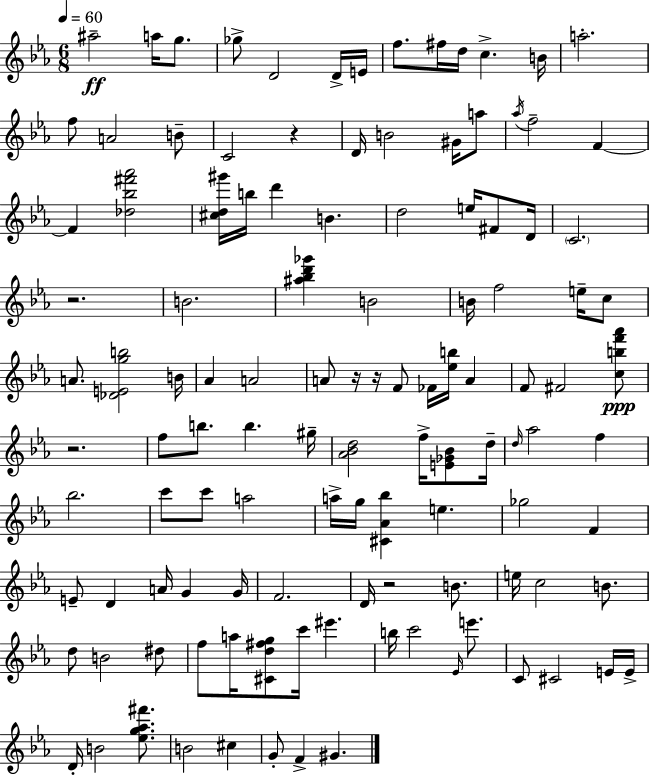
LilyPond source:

{
  \clef treble
  \numericTimeSignature
  \time 6/8
  \key c \minor
  \tempo 4 = 60
  ais''2--\ff a''16 g''8. | ges''8-> d'2 d'16-> e'16 | f''8. fis''16 d''16 c''4.-> b'16 | a''2.-. | \break f''8 a'2 b'8-- | c'2 r4 | d'16 b'2 gis'16 a''8 | \acciaccatura { aes''16 } f''2-- f'4~ | \break f'4 <des'' bes'' fis''' aes'''>2 | <cis'' d'' gis'''>16 b''16 d'''4 b'4. | d''2 e''16 fis'8 d'16 | \parenthesize c'2. | \break r2. | b'2. | <ais'' bes'' d''' ges'''>4 b'2 | b'16 f''2 e''16-- c''8 | \break a'8. <des' e' g'' b''>2 b'16 | aes'4 a'2 | a'8 r16 r16 f'8 fes'16 <ees'' b''>16 a'4 | f'8 fis'2 <c'' b'' f''' aes'''>8\ppp | \break r2. | f''8 b''8. b''4. gis''16-- | <aes' bes' d''>2 f''16-> <e' ges' bes'>8 d''16-- | \grace { d''16 } aes''2 f''4 | \break bes''2. | c'''8 c'''8 a''2 | a''16-> g''16 <cis' aes' bes''>4 e''4. | ges''2 f'4 | \break e'8-- d'4 a'16 g'4 g'16 | f'2. | d'16 r2 b'8. | e''16 c''2 b'8. | \break d''8 b'2 dis''8 | f''8 a''16 <cis' d'' fis'' g''>8 c'''16 eis'''4. | b''16 c'''2 \grace { ees'16 } e'''8. | c'8 cis'2 e'16 e'16-> | \break d'16-. b'2 <ees'' g'' aes'' fis'''>8. | b'2 cis''4 | g'8-. f'4-> gis'4. | \bar "|."
}